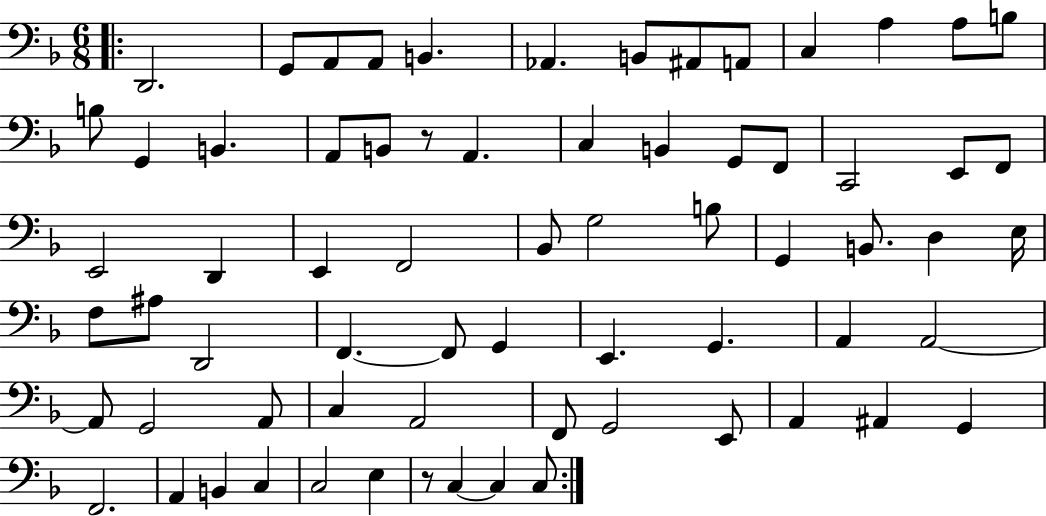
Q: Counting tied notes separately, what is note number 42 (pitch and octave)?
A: F2